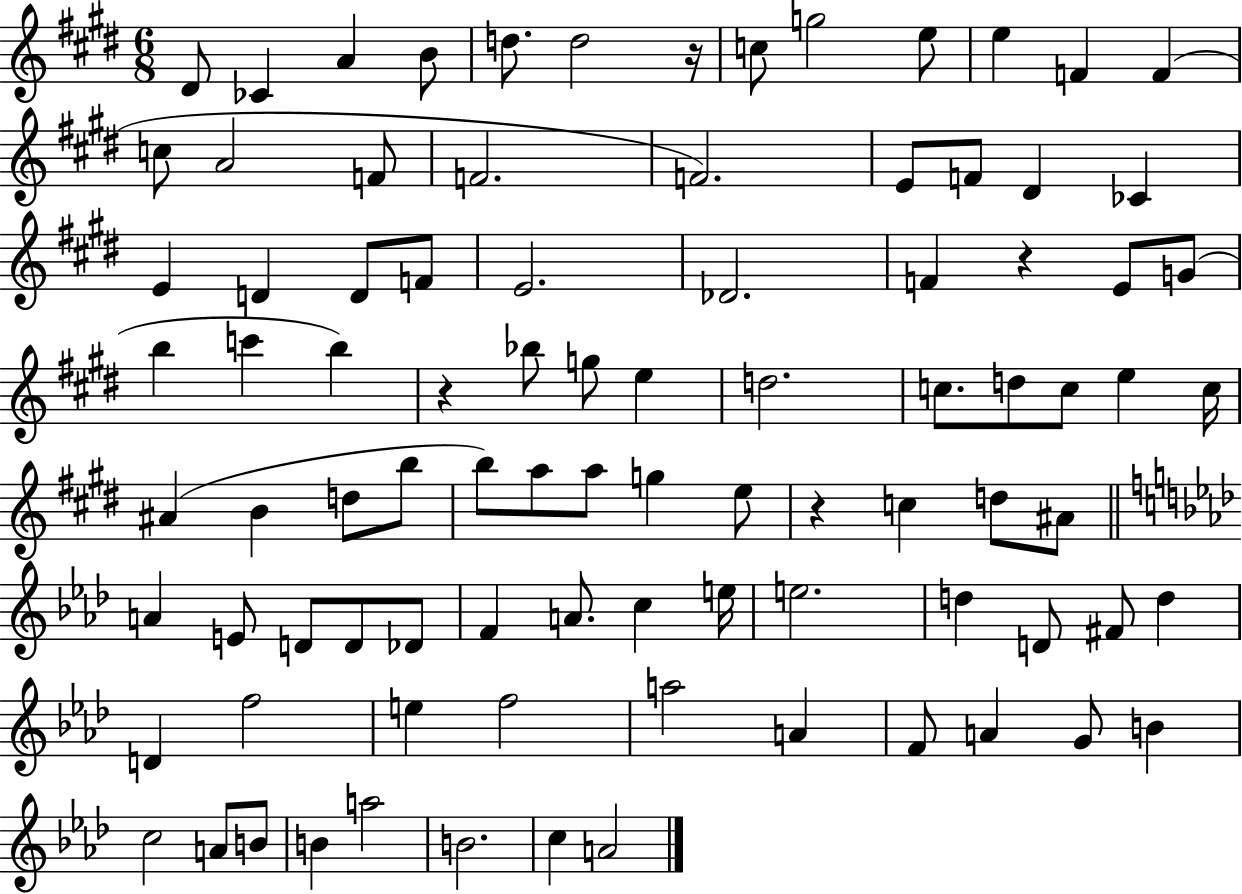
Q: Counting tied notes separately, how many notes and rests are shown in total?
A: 90